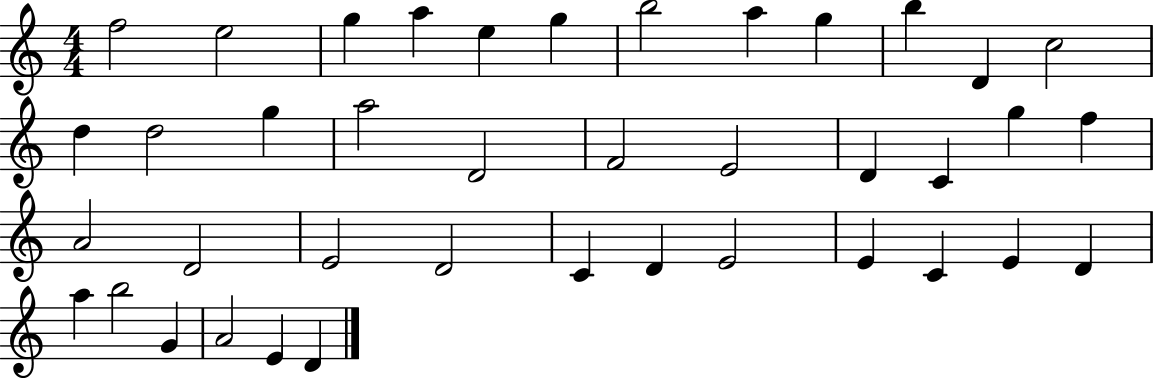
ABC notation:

X:1
T:
M:4/4
L:1/8
K:C
f4 e4 | g2 a2 e2 g2 | b4 a2 g2 | b2 D2 c4 |
d2 d4 g2 | a4 D4 | F4 E4 | D2 C2 g2 f2 |
A4 D4 | E4 D4 | C2 D2 E4 | E2 C2 E2 D2 |
a2 b4 G2 | A4 E2 D2 |]